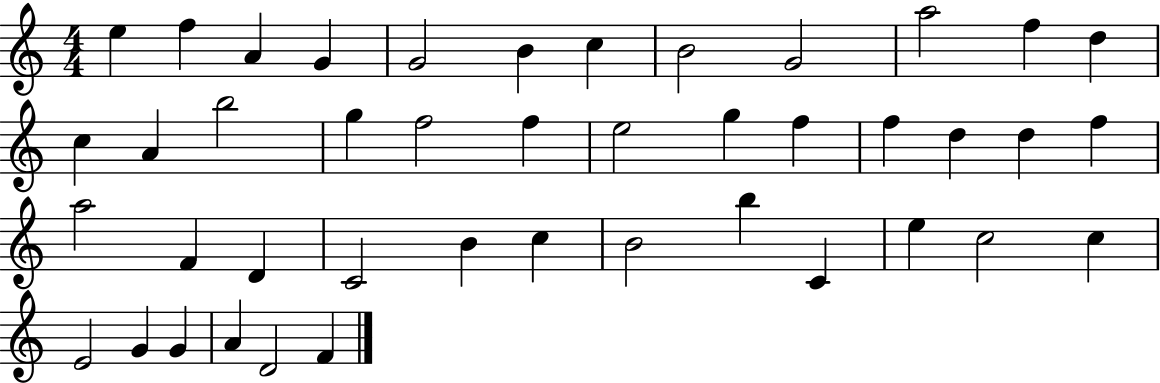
X:1
T:
M:4/4
L:1/8
K:C
e2 f2 A2 G2 | G4 B2 c2 | B4 G4 | a4 f2 d2 |
c2 A2 b4 | g2 f4 f2 | e4 g2 f2 | f2 d2 d2 f2 |
a4 F2 D2 | C4 B2 c2 | B4 b2 C2 | e2 c4 c2 |
E4 G2 G2 | A2 D4 F2 |]